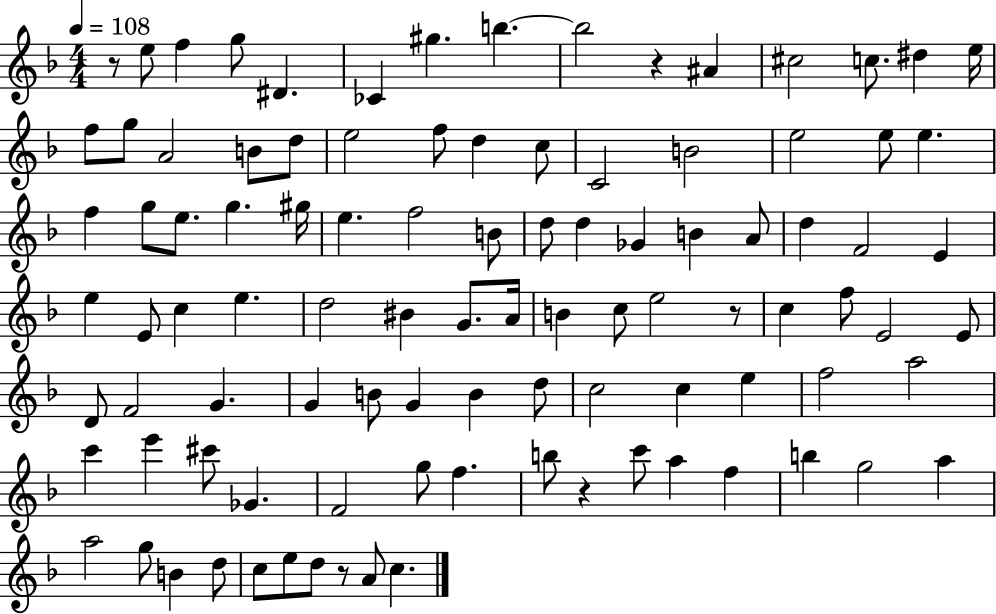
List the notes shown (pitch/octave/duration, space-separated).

R/e E5/e F5/q G5/e D#4/q. Cb4/q G#5/q. B5/q. B5/h R/q A#4/q C#5/h C5/e. D#5/q E5/s F5/e G5/e A4/h B4/e D5/e E5/h F5/e D5/q C5/e C4/h B4/h E5/h E5/e E5/q. F5/q G5/e E5/e. G5/q. G#5/s E5/q. F5/h B4/e D5/e D5/q Gb4/q B4/q A4/e D5/q F4/h E4/q E5/q E4/e C5/q E5/q. D5/h B#4/q G4/e. A4/s B4/q C5/e E5/h R/e C5/q F5/e E4/h E4/e D4/e F4/h G4/q. G4/q B4/e G4/q B4/q D5/e C5/h C5/q E5/q F5/h A5/h C6/q E6/q C#6/e Gb4/q. F4/h G5/e F5/q. B5/e R/q C6/e A5/q F5/q B5/q G5/h A5/q A5/h G5/e B4/q D5/e C5/e E5/e D5/e R/e A4/e C5/q.